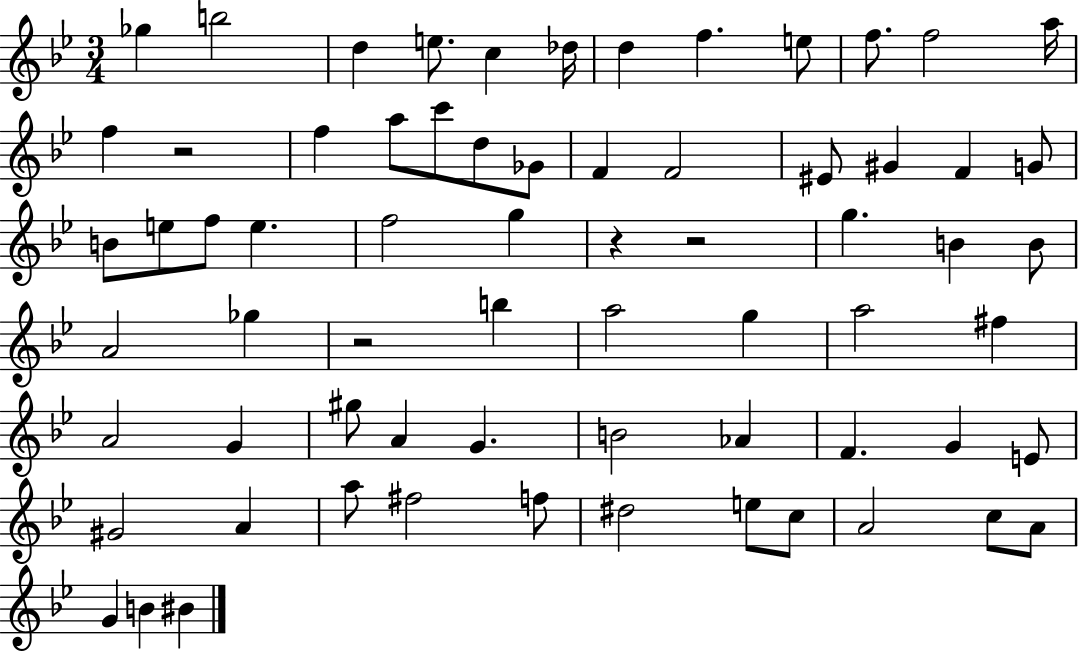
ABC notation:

X:1
T:
M:3/4
L:1/8
K:Bb
_g2 =b4 | d2 =e3/2 c2 _d/2 | d2 f3 =e | f3/2 f4 a/2 |
f2 z4 | f2 a c' d _G | F2 F4 | ^E ^G2 F2 =G |
=B =e f =e3 | f4 g2 | z2 z4 | g3 =B2 =B |
A4 _g2 | z4 =b2 | a4 g2 | a4 ^f2 |
A4 G2 | ^g A2 =G3 | =B4 _A2 | F3 G2 =E |
^G4 A2 | a ^f4 =f | ^d4 =e c | A4 c A |
G2 =B2 ^B2 |]